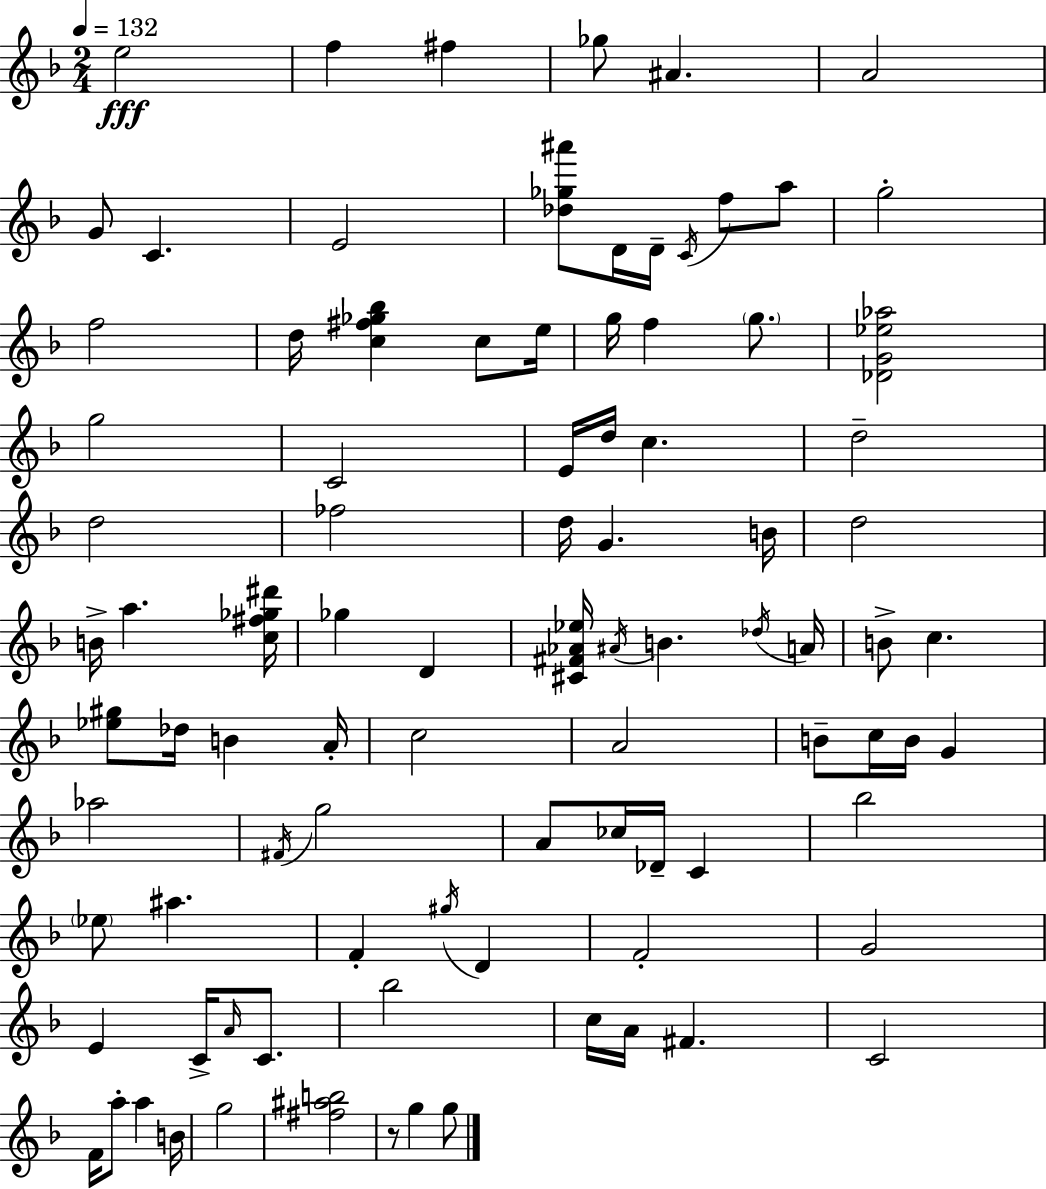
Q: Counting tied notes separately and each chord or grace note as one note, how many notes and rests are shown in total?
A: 92